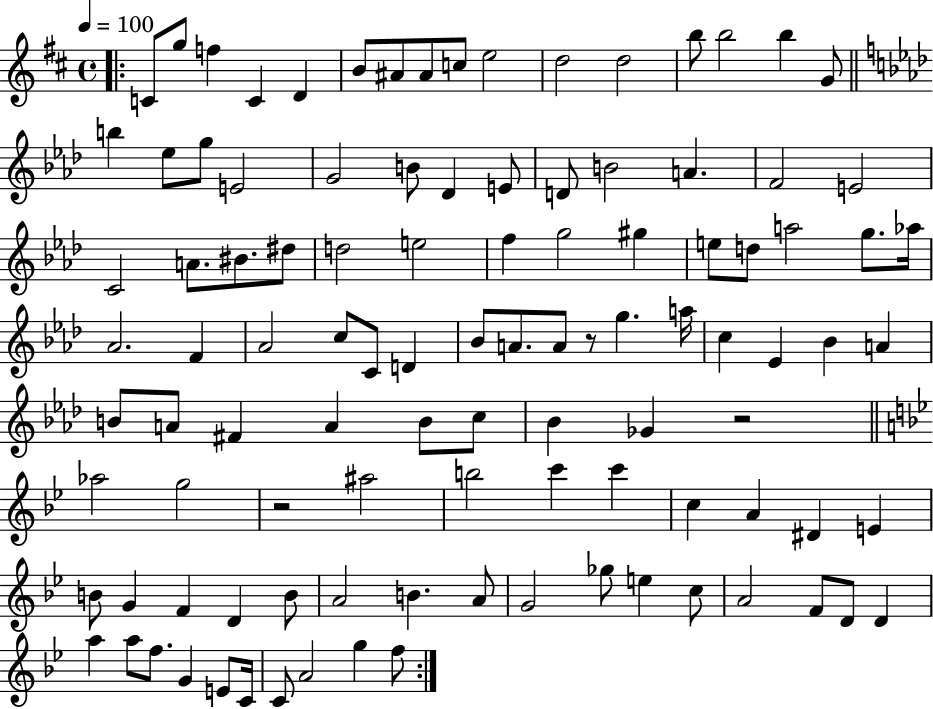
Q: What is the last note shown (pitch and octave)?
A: F5